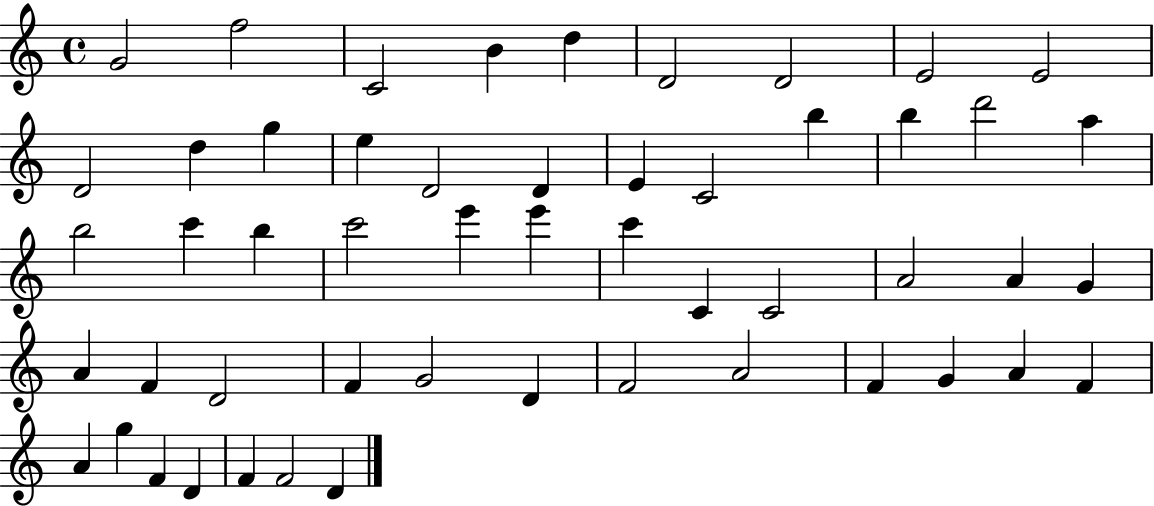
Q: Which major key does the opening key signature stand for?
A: C major